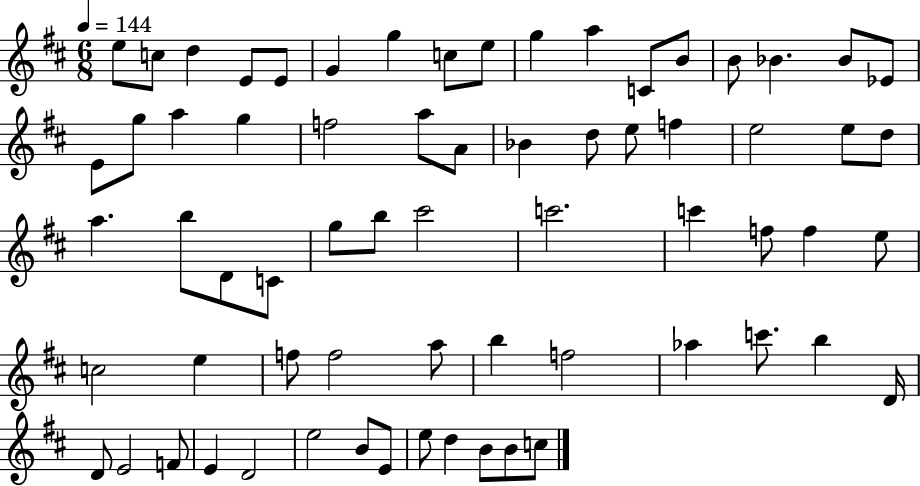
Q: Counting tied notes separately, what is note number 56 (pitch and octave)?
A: E4